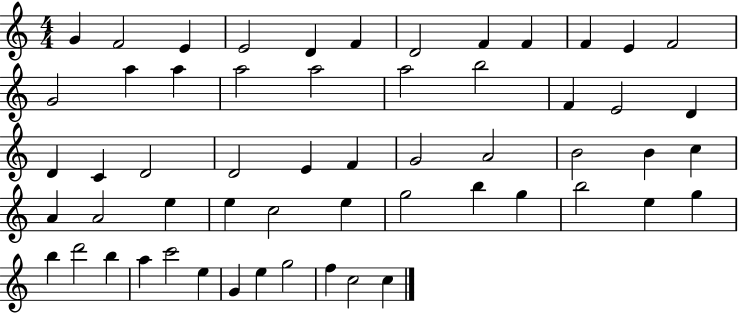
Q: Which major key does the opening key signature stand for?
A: C major